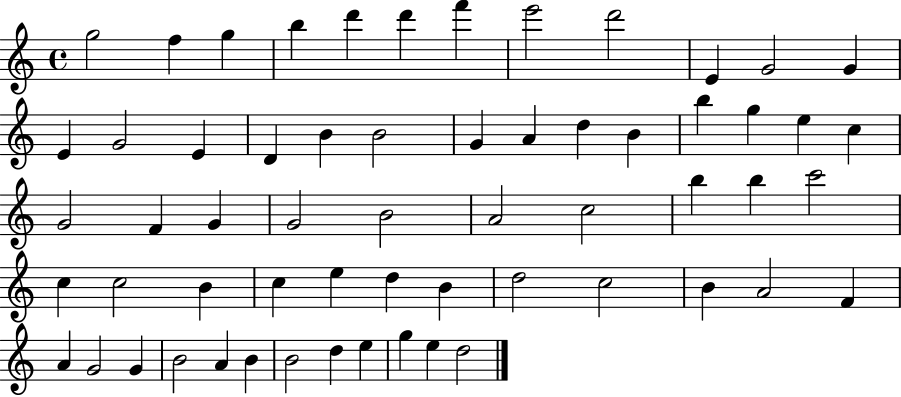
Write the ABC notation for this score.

X:1
T:
M:C
L:1/8
K:C
g4 f2 g2 | b2 d'2 d'2 f'2 | e'4 d'4 | E2 G4 G2 |
E2 G4 E2 | D2 B2 B4 | G2 A2 d2 B2 | b2 g2 e2 c2 |
G4 F2 G2 | G4 B4 | A4 c4 | b2 b2 c'4 |
c2 c4 B2 | c2 e2 d2 B2 | d4 c4 | B2 A4 F2 |
A2 G4 G2 | B4 A2 B2 | B4 d2 e2 | g2 e2 d4 |]